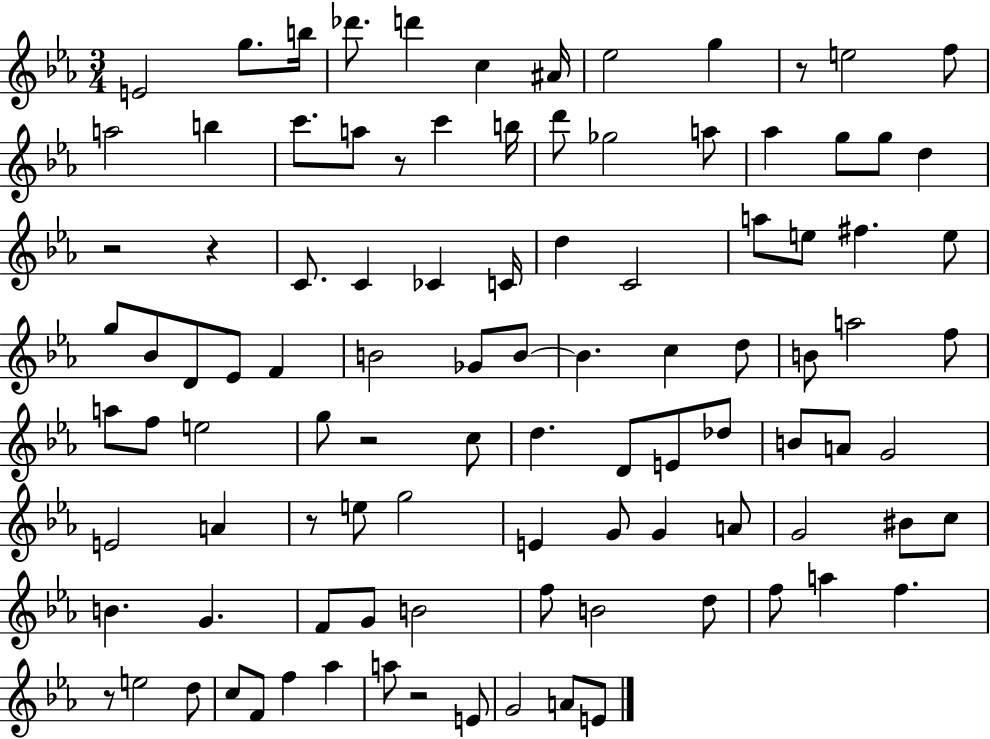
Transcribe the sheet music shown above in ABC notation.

X:1
T:
M:3/4
L:1/8
K:Eb
=E4 g3/2 =b/2 | _d'3/2 =d'2 c2 ^A/2 | e4 g2 | z =e4 f |
=a4 =b2 | c'3/2 =a z c'2 =b/2 | d' _g4 =a | a2 g g d2 |
z4 z2 | C3/2 C2 _C2 =C/2 | d2 C4 | =a =e ^f3 =e |
g B D E F2 | =B4 _G =B- | =B3 c2 d | =B =a4 f |
=a f =e4 | g z4 c | d3 D =E _d | =B =A G4 |
=E4 =A2 | z =e g4 | =E2 G G2 =A | G4 ^B c |
=B3 G3 | F G =B4 | f =B4 d | f =a2 f3 |
z =e4 d | c F f2 a2 | =a z4 =E | G4 =A =E |]